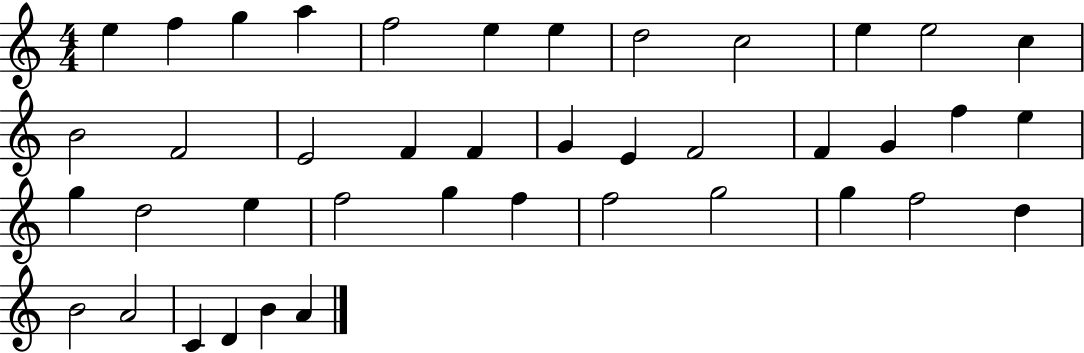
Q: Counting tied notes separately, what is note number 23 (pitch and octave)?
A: F5